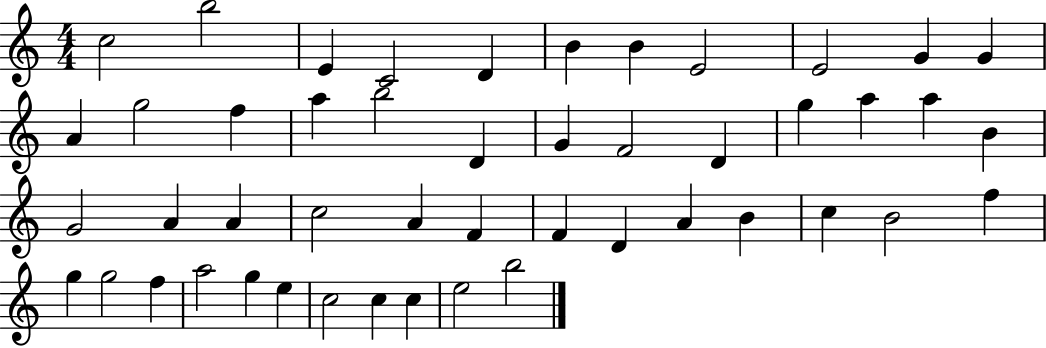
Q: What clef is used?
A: treble